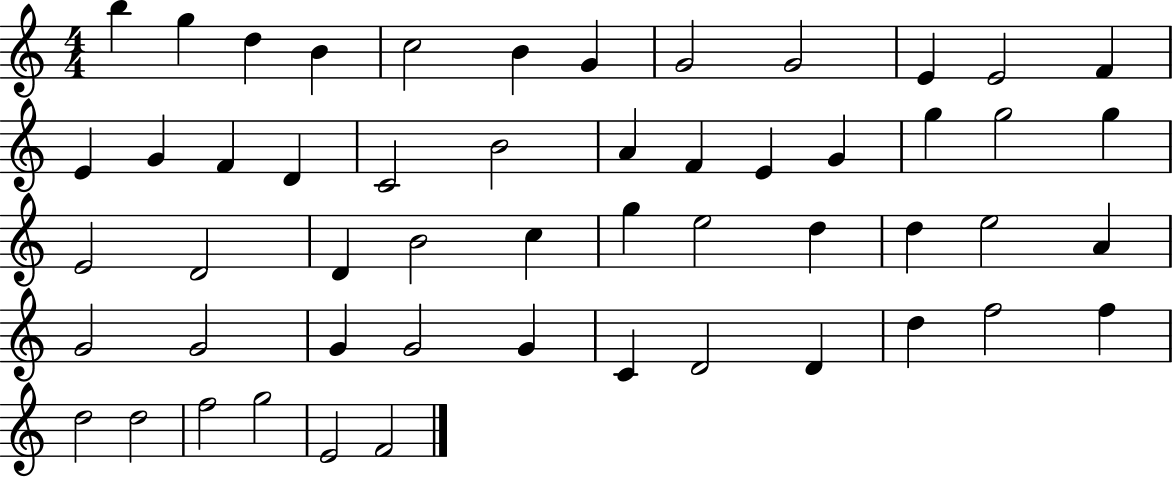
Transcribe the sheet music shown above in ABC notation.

X:1
T:
M:4/4
L:1/8
K:C
b2 g2 d2 B2 | c4 B2 G2 | G4 G4 | E2 E4 F2 |
E2 G2 F2 D2 | C4 B4 | A2 F2 E2 G2 | g2 g4 g2 |
E4 D4 | D2 B4 c2 | g2 e4 d2 | d2 e4 A2 |
G4 G4 | G2 G4 G2 | C2 D4 D2 | d2 f4 f2 |
d4 d4 | f4 g4 | E4 F4 |]